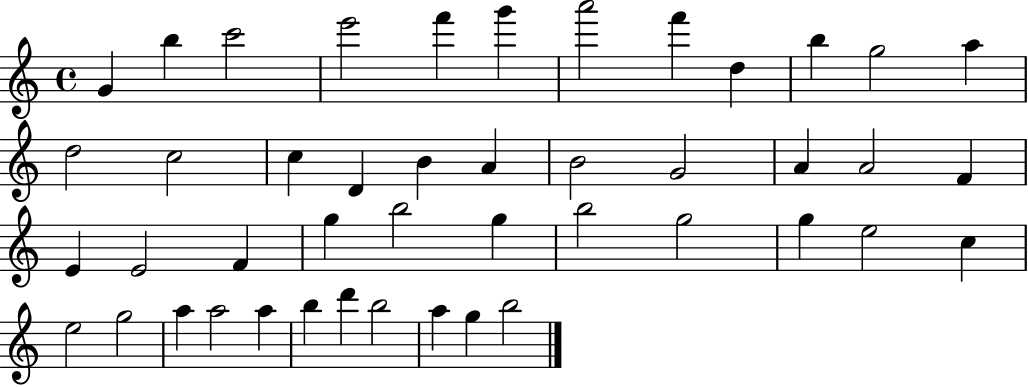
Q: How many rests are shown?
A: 0